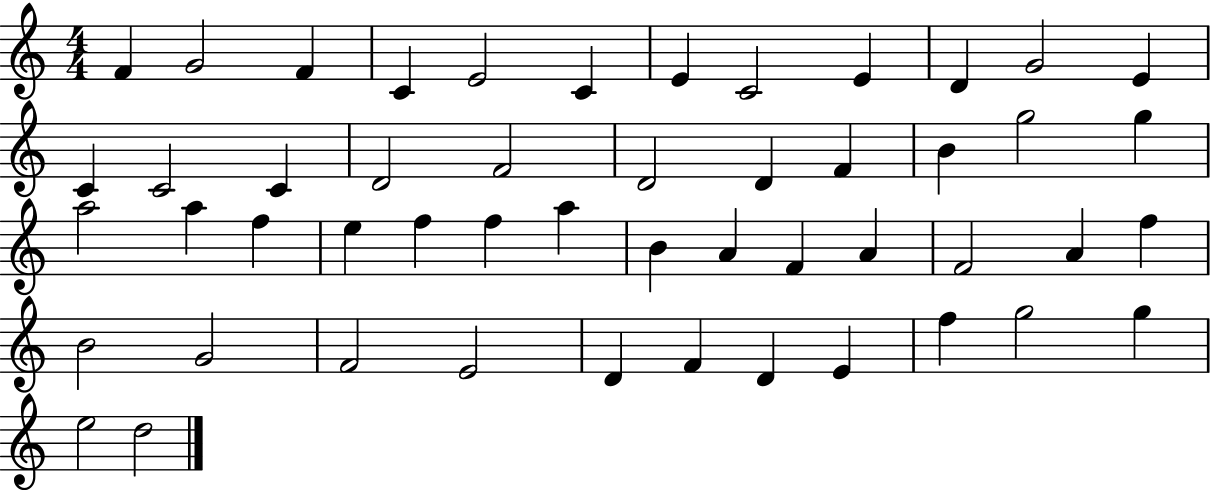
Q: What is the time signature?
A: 4/4